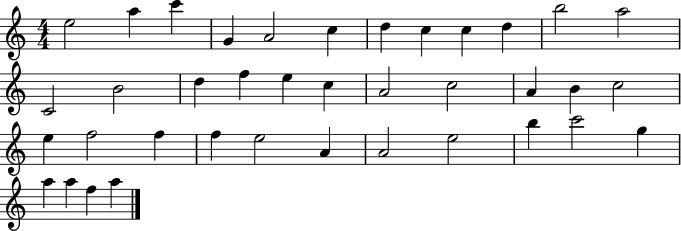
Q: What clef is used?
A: treble